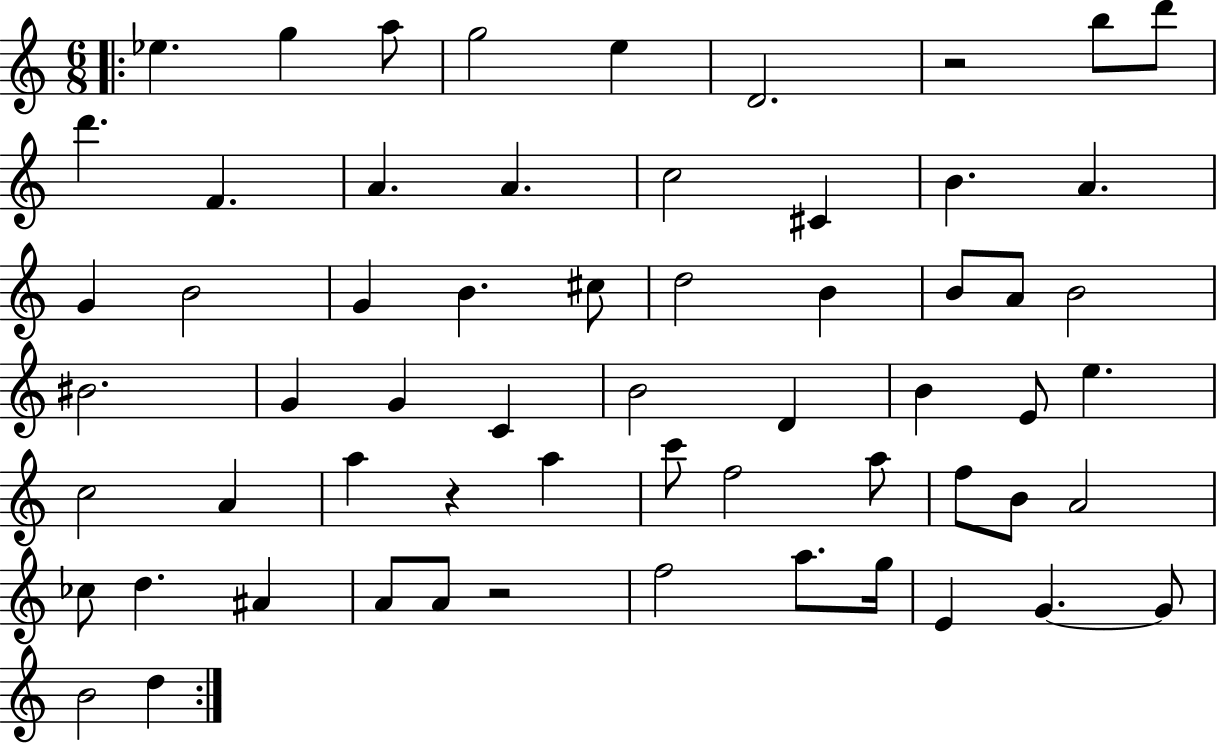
Eb5/q. G5/q A5/e G5/h E5/q D4/h. R/h B5/e D6/e D6/q. F4/q. A4/q. A4/q. C5/h C#4/q B4/q. A4/q. G4/q B4/h G4/q B4/q. C#5/e D5/h B4/q B4/e A4/e B4/h B#4/h. G4/q G4/q C4/q B4/h D4/q B4/q E4/e E5/q. C5/h A4/q A5/q R/q A5/q C6/e F5/h A5/e F5/e B4/e A4/h Cb5/e D5/q. A#4/q A4/e A4/e R/h F5/h A5/e. G5/s E4/q G4/q. G4/e B4/h D5/q